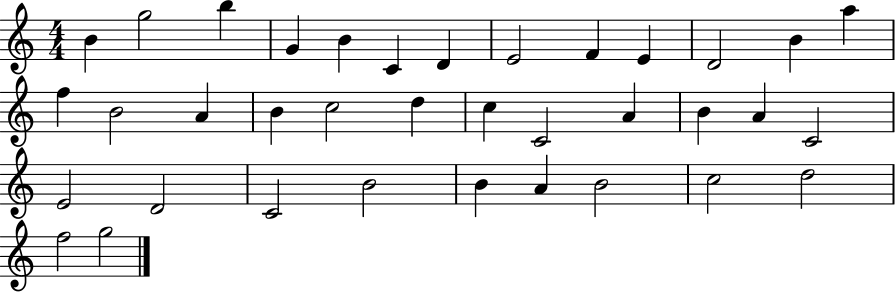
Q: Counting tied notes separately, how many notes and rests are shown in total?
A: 36